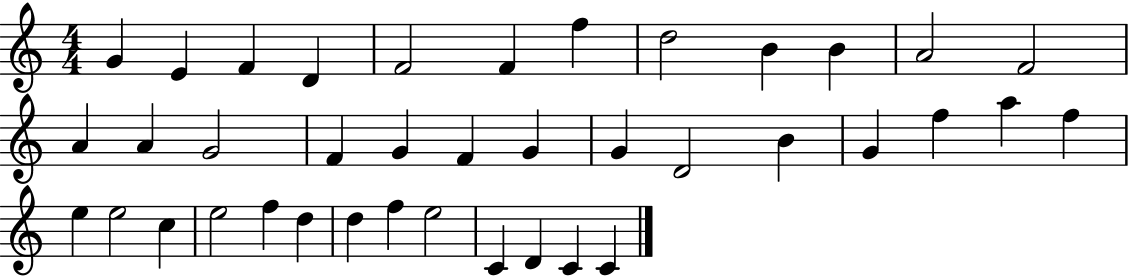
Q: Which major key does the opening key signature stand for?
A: C major